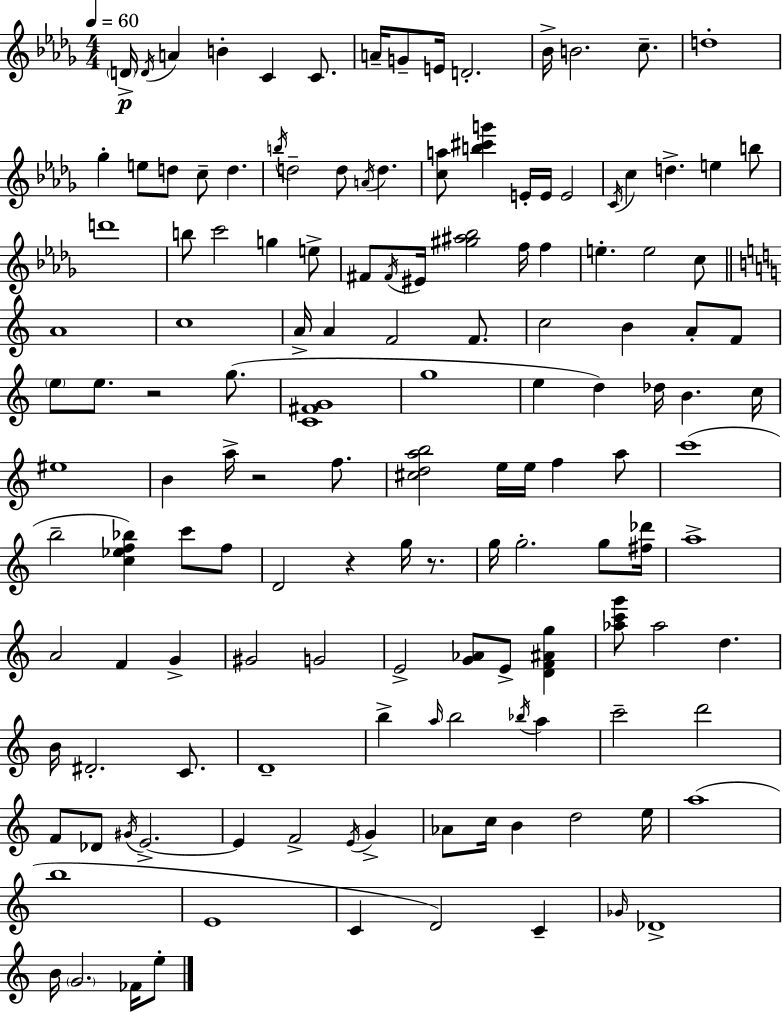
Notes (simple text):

D4/s {D4/s} A4/q B4/q C4/q C4/e. A4/s G4/e E4/s D4/h. Bb4/s B4/h. C5/e. D5/w Gb5/q E5/e D5/e C5/e D5/q. {B5/s} D5/h D5/e {A4/s} D5/q. [C5,A5]/e [B5,C#6,G6]/q E4/s E4/s E4/h {C4/s} C5/q D5/q. E5/q B5/e D6/w B5/e C6/h G5/q E5/e F#4/e {F#4/s} E#4/s [G#5,A#5,Bb5]/h F5/s F5/q E5/q. E5/h C5/e A4/w C5/w A4/s A4/q F4/h F4/e. C5/h B4/q A4/e F4/e E5/e E5/e. R/h G5/e. [C4,F#4,G4]/w G5/w E5/q D5/q Db5/s B4/q. C5/s E#5/w B4/q A5/s R/h F5/e. [C#5,D5,A5,B5]/h E5/s E5/s F5/q A5/e C6/w B5/h [C5,Eb5,F5,Bb5]/q C6/e F5/e D4/h R/q G5/s R/e. G5/s G5/h. G5/e [F#5,Db6]/s A5/w A4/h F4/q G4/q G#4/h G4/h E4/h [G4,Ab4]/e E4/e [D4,F4,A#4,G5]/q [Ab5,C6,G6]/e Ab5/h D5/q. B4/s D#4/h. C4/e. D4/w B5/q {A5/s} B5/h {Bb5/s} A5/q C6/h D6/h F4/e Db4/e {G#4/s} E4/h. E4/q F4/h {E4/s} G4/q Ab4/e C5/s B4/q D5/h E5/s A5/w B5/w E4/w C4/q D4/h C4/q {Gb4/s} Db4/w B4/s G4/h. Fb4/s E5/e